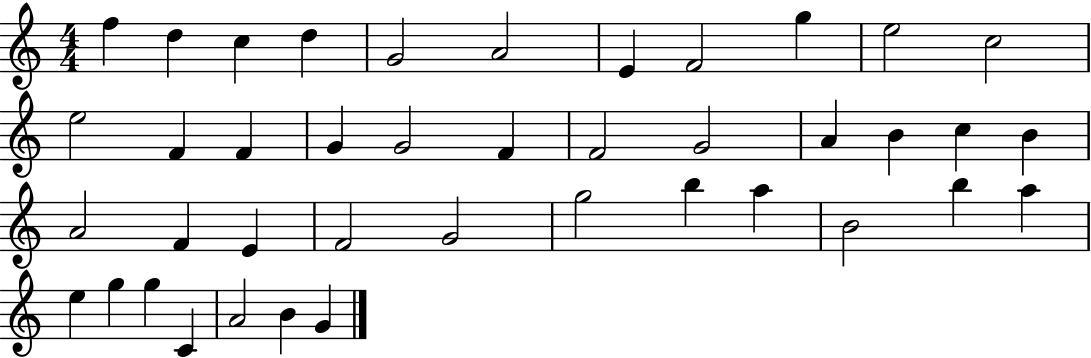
{
  \clef treble
  \numericTimeSignature
  \time 4/4
  \key c \major
  f''4 d''4 c''4 d''4 | g'2 a'2 | e'4 f'2 g''4 | e''2 c''2 | \break e''2 f'4 f'4 | g'4 g'2 f'4 | f'2 g'2 | a'4 b'4 c''4 b'4 | \break a'2 f'4 e'4 | f'2 g'2 | g''2 b''4 a''4 | b'2 b''4 a''4 | \break e''4 g''4 g''4 c'4 | a'2 b'4 g'4 | \bar "|."
}